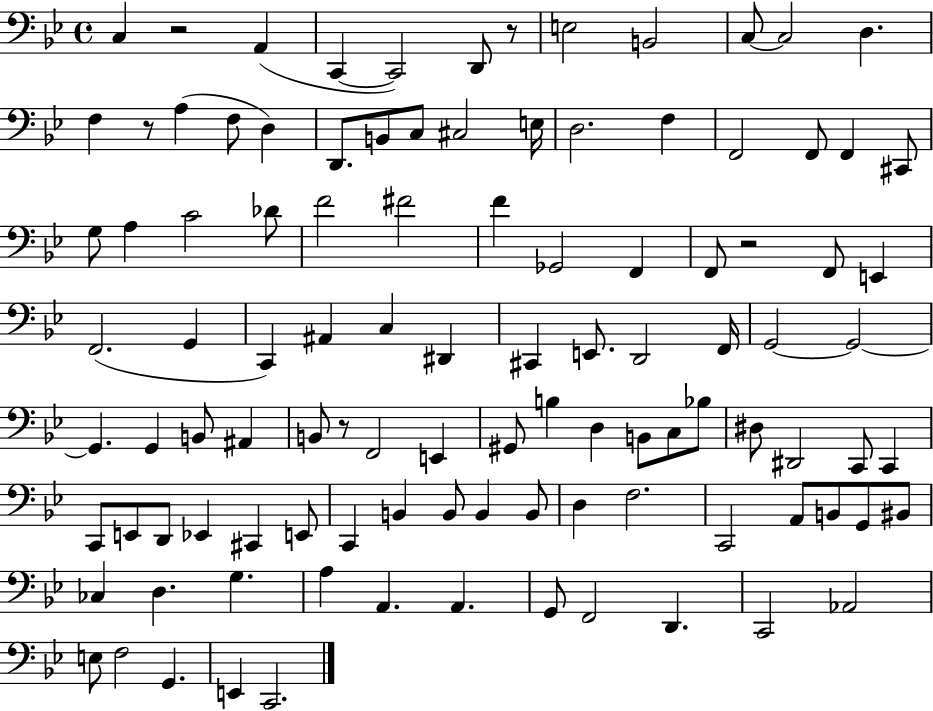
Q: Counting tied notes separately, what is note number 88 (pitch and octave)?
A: A3